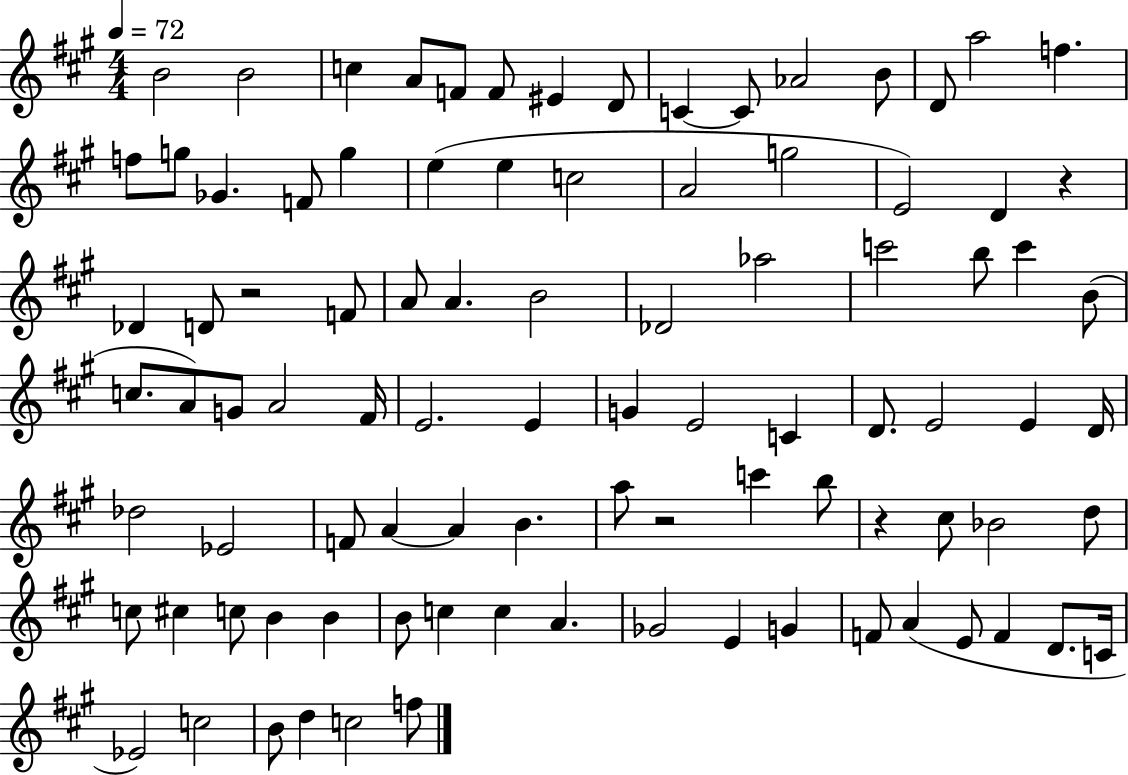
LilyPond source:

{
  \clef treble
  \numericTimeSignature
  \time 4/4
  \key a \major
  \tempo 4 = 72
  b'2 b'2 | c''4 a'8 f'8 f'8 eis'4 d'8 | c'4~ c'8 aes'2 b'8 | d'8 a''2 f''4. | \break f''8 g''8 ges'4. f'8 g''4 | e''4( e''4 c''2 | a'2 g''2 | e'2) d'4 r4 | \break des'4 d'8 r2 f'8 | a'8 a'4. b'2 | des'2 aes''2 | c'''2 b''8 c'''4 b'8( | \break c''8. a'8) g'8 a'2 fis'16 | e'2. e'4 | g'4 e'2 c'4 | d'8. e'2 e'4 d'16 | \break des''2 ees'2 | f'8 a'4~ a'4 b'4. | a''8 r2 c'''4 b''8 | r4 cis''8 bes'2 d''8 | \break c''8 cis''4 c''8 b'4 b'4 | b'8 c''4 c''4 a'4. | ges'2 e'4 g'4 | f'8 a'4( e'8 f'4 d'8. c'16 | \break ees'2) c''2 | b'8 d''4 c''2 f''8 | \bar "|."
}